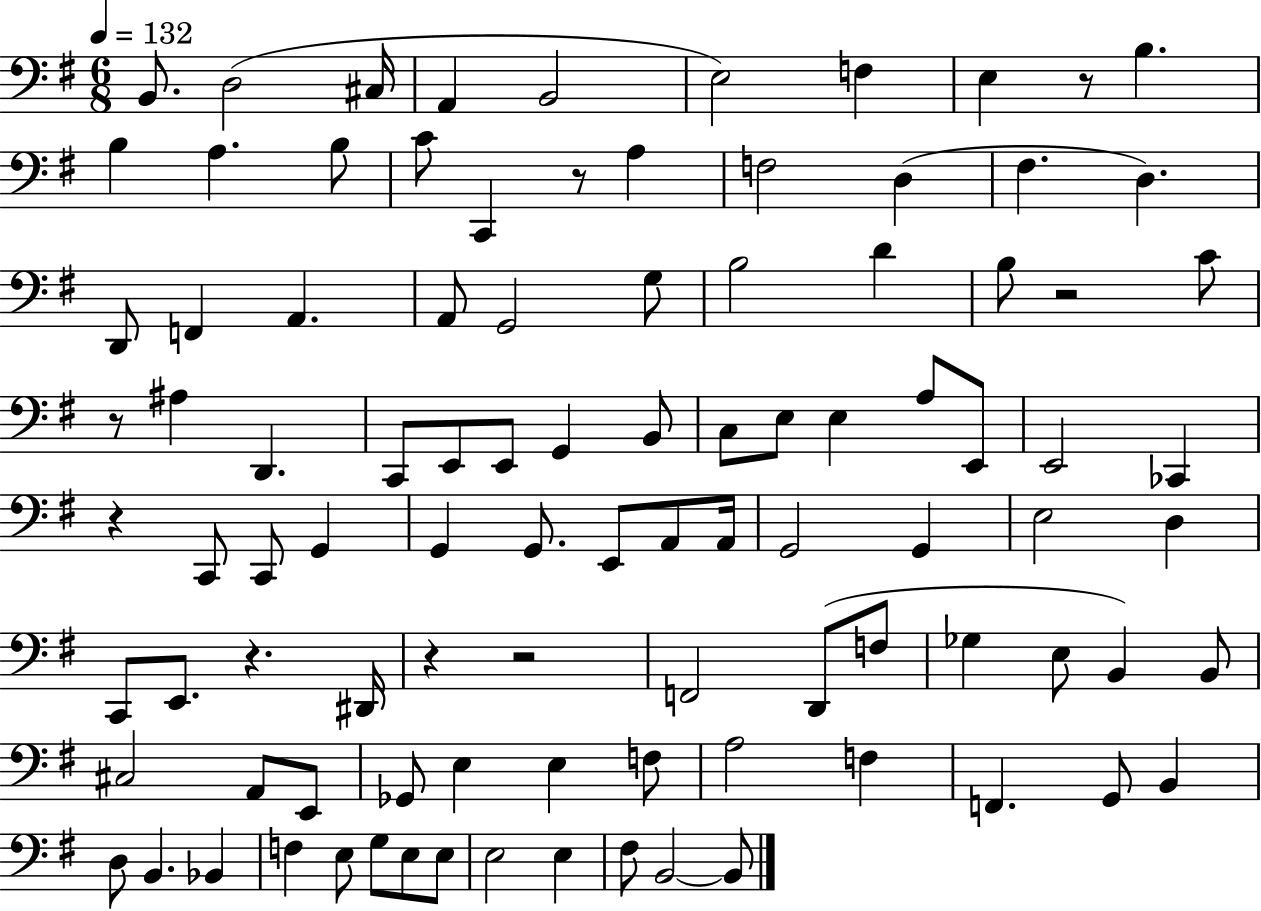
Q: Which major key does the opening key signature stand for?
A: G major